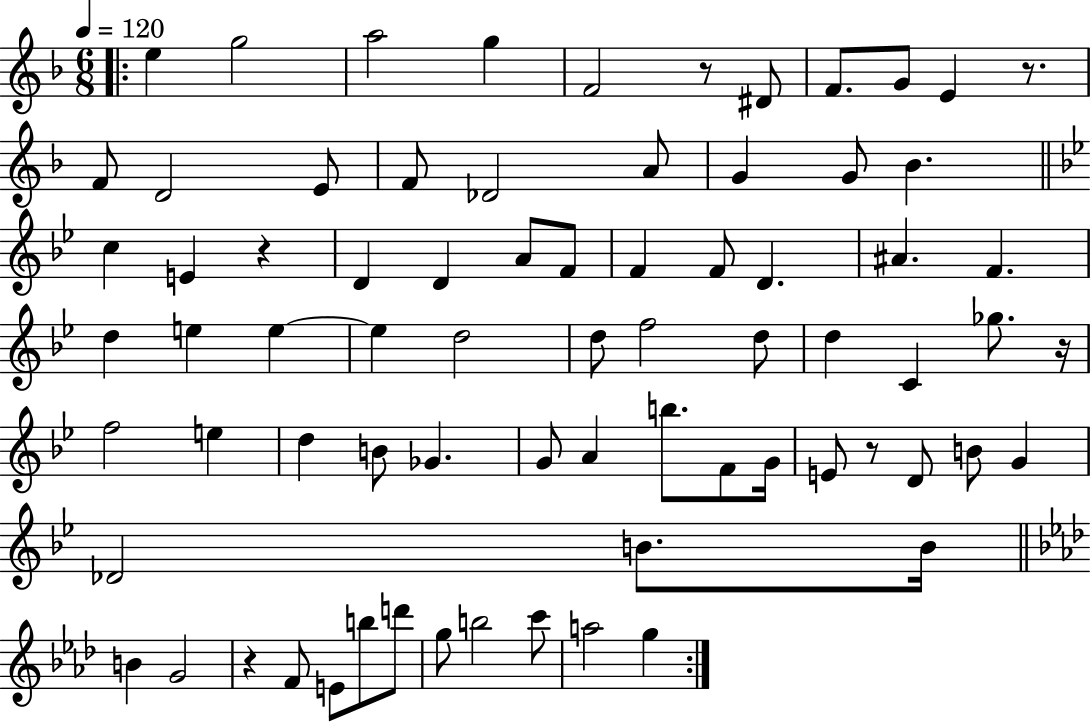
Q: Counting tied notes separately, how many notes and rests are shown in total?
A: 74